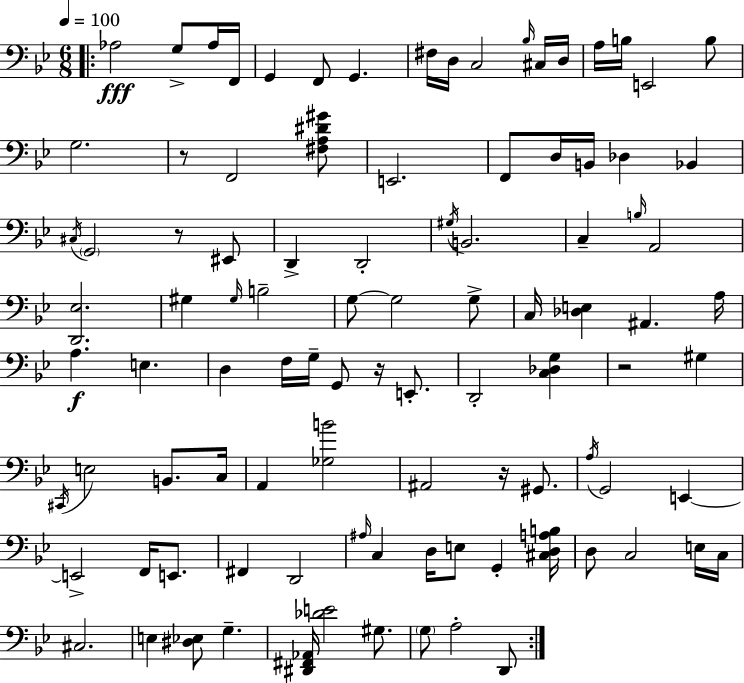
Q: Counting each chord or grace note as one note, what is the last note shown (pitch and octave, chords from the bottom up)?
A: D2